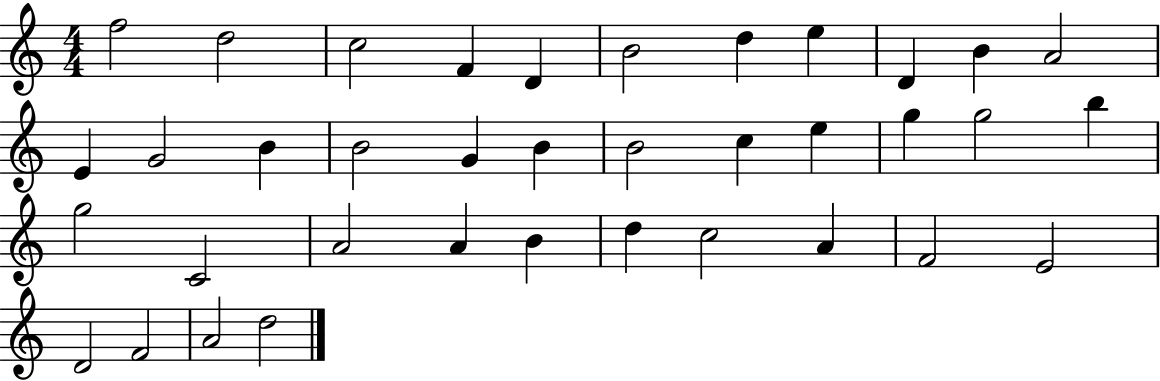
{
  \clef treble
  \numericTimeSignature
  \time 4/4
  \key c \major
  f''2 d''2 | c''2 f'4 d'4 | b'2 d''4 e''4 | d'4 b'4 a'2 | \break e'4 g'2 b'4 | b'2 g'4 b'4 | b'2 c''4 e''4 | g''4 g''2 b''4 | \break g''2 c'2 | a'2 a'4 b'4 | d''4 c''2 a'4 | f'2 e'2 | \break d'2 f'2 | a'2 d''2 | \bar "|."
}